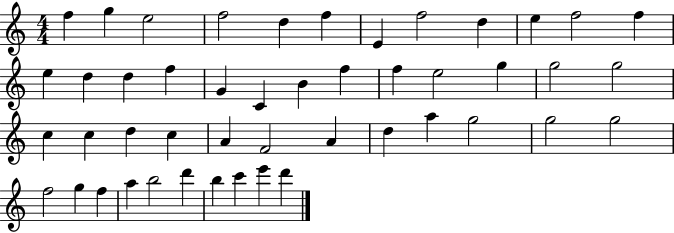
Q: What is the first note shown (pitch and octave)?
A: F5